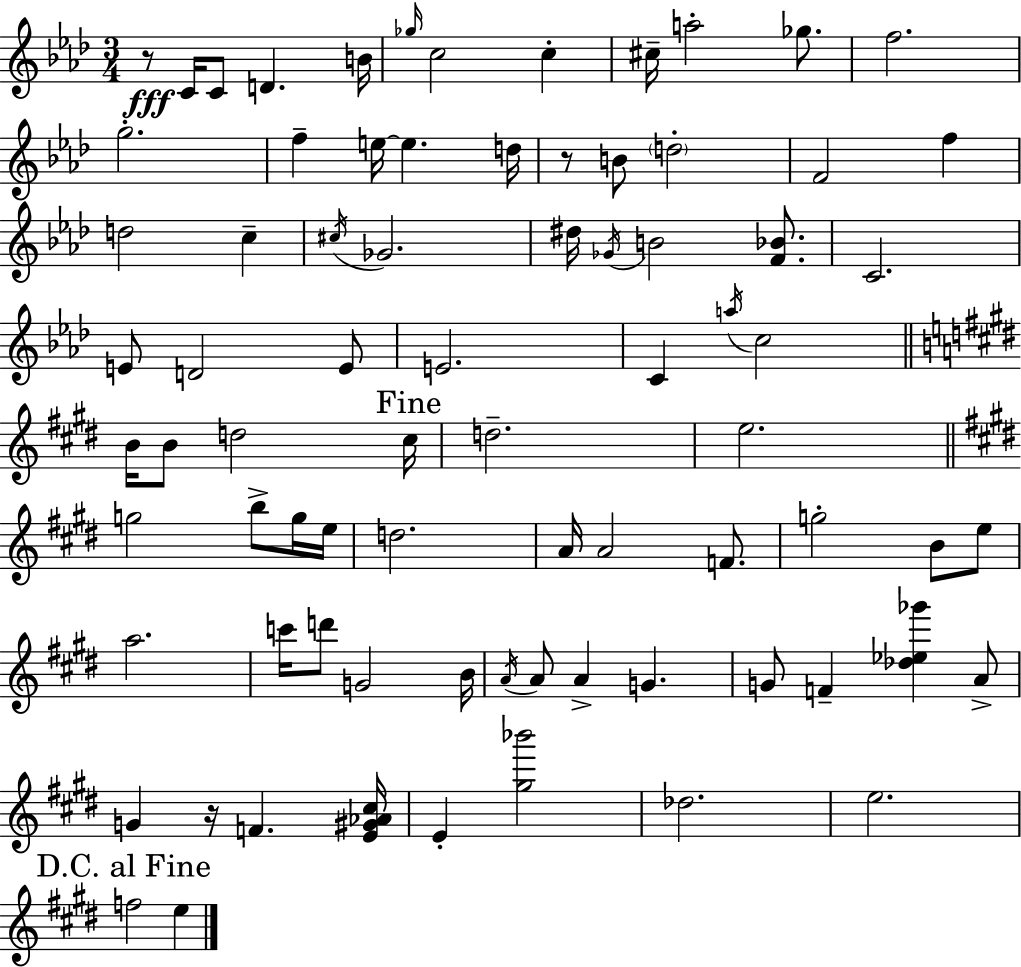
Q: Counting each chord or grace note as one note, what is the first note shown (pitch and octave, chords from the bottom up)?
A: C4